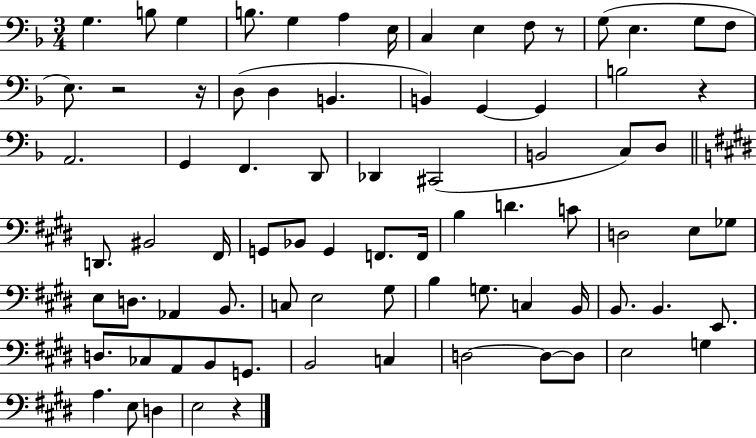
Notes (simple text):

G3/q. B3/e G3/q B3/e. G3/q A3/q E3/s C3/q E3/q F3/e R/e G3/e E3/q. G3/e F3/e E3/e. R/h R/s D3/e D3/q B2/q. B2/q G2/q G2/q B3/h R/q A2/h. G2/q F2/q. D2/e Db2/q C#2/h B2/h C3/e D3/e D2/e. B#2/h F#2/s G2/e Bb2/e G2/q F2/e. F2/s B3/q D4/q. C4/e D3/h E3/e Gb3/e E3/e D3/e. Ab2/q B2/e. C3/e E3/h G#3/e B3/q G3/e. C3/q B2/s B2/e. B2/q. E2/e. D3/e. Cb3/e A2/e B2/e G2/e. B2/h C3/q D3/h D3/e D3/e E3/h G3/q A3/q. E3/e D3/q E3/h R/q